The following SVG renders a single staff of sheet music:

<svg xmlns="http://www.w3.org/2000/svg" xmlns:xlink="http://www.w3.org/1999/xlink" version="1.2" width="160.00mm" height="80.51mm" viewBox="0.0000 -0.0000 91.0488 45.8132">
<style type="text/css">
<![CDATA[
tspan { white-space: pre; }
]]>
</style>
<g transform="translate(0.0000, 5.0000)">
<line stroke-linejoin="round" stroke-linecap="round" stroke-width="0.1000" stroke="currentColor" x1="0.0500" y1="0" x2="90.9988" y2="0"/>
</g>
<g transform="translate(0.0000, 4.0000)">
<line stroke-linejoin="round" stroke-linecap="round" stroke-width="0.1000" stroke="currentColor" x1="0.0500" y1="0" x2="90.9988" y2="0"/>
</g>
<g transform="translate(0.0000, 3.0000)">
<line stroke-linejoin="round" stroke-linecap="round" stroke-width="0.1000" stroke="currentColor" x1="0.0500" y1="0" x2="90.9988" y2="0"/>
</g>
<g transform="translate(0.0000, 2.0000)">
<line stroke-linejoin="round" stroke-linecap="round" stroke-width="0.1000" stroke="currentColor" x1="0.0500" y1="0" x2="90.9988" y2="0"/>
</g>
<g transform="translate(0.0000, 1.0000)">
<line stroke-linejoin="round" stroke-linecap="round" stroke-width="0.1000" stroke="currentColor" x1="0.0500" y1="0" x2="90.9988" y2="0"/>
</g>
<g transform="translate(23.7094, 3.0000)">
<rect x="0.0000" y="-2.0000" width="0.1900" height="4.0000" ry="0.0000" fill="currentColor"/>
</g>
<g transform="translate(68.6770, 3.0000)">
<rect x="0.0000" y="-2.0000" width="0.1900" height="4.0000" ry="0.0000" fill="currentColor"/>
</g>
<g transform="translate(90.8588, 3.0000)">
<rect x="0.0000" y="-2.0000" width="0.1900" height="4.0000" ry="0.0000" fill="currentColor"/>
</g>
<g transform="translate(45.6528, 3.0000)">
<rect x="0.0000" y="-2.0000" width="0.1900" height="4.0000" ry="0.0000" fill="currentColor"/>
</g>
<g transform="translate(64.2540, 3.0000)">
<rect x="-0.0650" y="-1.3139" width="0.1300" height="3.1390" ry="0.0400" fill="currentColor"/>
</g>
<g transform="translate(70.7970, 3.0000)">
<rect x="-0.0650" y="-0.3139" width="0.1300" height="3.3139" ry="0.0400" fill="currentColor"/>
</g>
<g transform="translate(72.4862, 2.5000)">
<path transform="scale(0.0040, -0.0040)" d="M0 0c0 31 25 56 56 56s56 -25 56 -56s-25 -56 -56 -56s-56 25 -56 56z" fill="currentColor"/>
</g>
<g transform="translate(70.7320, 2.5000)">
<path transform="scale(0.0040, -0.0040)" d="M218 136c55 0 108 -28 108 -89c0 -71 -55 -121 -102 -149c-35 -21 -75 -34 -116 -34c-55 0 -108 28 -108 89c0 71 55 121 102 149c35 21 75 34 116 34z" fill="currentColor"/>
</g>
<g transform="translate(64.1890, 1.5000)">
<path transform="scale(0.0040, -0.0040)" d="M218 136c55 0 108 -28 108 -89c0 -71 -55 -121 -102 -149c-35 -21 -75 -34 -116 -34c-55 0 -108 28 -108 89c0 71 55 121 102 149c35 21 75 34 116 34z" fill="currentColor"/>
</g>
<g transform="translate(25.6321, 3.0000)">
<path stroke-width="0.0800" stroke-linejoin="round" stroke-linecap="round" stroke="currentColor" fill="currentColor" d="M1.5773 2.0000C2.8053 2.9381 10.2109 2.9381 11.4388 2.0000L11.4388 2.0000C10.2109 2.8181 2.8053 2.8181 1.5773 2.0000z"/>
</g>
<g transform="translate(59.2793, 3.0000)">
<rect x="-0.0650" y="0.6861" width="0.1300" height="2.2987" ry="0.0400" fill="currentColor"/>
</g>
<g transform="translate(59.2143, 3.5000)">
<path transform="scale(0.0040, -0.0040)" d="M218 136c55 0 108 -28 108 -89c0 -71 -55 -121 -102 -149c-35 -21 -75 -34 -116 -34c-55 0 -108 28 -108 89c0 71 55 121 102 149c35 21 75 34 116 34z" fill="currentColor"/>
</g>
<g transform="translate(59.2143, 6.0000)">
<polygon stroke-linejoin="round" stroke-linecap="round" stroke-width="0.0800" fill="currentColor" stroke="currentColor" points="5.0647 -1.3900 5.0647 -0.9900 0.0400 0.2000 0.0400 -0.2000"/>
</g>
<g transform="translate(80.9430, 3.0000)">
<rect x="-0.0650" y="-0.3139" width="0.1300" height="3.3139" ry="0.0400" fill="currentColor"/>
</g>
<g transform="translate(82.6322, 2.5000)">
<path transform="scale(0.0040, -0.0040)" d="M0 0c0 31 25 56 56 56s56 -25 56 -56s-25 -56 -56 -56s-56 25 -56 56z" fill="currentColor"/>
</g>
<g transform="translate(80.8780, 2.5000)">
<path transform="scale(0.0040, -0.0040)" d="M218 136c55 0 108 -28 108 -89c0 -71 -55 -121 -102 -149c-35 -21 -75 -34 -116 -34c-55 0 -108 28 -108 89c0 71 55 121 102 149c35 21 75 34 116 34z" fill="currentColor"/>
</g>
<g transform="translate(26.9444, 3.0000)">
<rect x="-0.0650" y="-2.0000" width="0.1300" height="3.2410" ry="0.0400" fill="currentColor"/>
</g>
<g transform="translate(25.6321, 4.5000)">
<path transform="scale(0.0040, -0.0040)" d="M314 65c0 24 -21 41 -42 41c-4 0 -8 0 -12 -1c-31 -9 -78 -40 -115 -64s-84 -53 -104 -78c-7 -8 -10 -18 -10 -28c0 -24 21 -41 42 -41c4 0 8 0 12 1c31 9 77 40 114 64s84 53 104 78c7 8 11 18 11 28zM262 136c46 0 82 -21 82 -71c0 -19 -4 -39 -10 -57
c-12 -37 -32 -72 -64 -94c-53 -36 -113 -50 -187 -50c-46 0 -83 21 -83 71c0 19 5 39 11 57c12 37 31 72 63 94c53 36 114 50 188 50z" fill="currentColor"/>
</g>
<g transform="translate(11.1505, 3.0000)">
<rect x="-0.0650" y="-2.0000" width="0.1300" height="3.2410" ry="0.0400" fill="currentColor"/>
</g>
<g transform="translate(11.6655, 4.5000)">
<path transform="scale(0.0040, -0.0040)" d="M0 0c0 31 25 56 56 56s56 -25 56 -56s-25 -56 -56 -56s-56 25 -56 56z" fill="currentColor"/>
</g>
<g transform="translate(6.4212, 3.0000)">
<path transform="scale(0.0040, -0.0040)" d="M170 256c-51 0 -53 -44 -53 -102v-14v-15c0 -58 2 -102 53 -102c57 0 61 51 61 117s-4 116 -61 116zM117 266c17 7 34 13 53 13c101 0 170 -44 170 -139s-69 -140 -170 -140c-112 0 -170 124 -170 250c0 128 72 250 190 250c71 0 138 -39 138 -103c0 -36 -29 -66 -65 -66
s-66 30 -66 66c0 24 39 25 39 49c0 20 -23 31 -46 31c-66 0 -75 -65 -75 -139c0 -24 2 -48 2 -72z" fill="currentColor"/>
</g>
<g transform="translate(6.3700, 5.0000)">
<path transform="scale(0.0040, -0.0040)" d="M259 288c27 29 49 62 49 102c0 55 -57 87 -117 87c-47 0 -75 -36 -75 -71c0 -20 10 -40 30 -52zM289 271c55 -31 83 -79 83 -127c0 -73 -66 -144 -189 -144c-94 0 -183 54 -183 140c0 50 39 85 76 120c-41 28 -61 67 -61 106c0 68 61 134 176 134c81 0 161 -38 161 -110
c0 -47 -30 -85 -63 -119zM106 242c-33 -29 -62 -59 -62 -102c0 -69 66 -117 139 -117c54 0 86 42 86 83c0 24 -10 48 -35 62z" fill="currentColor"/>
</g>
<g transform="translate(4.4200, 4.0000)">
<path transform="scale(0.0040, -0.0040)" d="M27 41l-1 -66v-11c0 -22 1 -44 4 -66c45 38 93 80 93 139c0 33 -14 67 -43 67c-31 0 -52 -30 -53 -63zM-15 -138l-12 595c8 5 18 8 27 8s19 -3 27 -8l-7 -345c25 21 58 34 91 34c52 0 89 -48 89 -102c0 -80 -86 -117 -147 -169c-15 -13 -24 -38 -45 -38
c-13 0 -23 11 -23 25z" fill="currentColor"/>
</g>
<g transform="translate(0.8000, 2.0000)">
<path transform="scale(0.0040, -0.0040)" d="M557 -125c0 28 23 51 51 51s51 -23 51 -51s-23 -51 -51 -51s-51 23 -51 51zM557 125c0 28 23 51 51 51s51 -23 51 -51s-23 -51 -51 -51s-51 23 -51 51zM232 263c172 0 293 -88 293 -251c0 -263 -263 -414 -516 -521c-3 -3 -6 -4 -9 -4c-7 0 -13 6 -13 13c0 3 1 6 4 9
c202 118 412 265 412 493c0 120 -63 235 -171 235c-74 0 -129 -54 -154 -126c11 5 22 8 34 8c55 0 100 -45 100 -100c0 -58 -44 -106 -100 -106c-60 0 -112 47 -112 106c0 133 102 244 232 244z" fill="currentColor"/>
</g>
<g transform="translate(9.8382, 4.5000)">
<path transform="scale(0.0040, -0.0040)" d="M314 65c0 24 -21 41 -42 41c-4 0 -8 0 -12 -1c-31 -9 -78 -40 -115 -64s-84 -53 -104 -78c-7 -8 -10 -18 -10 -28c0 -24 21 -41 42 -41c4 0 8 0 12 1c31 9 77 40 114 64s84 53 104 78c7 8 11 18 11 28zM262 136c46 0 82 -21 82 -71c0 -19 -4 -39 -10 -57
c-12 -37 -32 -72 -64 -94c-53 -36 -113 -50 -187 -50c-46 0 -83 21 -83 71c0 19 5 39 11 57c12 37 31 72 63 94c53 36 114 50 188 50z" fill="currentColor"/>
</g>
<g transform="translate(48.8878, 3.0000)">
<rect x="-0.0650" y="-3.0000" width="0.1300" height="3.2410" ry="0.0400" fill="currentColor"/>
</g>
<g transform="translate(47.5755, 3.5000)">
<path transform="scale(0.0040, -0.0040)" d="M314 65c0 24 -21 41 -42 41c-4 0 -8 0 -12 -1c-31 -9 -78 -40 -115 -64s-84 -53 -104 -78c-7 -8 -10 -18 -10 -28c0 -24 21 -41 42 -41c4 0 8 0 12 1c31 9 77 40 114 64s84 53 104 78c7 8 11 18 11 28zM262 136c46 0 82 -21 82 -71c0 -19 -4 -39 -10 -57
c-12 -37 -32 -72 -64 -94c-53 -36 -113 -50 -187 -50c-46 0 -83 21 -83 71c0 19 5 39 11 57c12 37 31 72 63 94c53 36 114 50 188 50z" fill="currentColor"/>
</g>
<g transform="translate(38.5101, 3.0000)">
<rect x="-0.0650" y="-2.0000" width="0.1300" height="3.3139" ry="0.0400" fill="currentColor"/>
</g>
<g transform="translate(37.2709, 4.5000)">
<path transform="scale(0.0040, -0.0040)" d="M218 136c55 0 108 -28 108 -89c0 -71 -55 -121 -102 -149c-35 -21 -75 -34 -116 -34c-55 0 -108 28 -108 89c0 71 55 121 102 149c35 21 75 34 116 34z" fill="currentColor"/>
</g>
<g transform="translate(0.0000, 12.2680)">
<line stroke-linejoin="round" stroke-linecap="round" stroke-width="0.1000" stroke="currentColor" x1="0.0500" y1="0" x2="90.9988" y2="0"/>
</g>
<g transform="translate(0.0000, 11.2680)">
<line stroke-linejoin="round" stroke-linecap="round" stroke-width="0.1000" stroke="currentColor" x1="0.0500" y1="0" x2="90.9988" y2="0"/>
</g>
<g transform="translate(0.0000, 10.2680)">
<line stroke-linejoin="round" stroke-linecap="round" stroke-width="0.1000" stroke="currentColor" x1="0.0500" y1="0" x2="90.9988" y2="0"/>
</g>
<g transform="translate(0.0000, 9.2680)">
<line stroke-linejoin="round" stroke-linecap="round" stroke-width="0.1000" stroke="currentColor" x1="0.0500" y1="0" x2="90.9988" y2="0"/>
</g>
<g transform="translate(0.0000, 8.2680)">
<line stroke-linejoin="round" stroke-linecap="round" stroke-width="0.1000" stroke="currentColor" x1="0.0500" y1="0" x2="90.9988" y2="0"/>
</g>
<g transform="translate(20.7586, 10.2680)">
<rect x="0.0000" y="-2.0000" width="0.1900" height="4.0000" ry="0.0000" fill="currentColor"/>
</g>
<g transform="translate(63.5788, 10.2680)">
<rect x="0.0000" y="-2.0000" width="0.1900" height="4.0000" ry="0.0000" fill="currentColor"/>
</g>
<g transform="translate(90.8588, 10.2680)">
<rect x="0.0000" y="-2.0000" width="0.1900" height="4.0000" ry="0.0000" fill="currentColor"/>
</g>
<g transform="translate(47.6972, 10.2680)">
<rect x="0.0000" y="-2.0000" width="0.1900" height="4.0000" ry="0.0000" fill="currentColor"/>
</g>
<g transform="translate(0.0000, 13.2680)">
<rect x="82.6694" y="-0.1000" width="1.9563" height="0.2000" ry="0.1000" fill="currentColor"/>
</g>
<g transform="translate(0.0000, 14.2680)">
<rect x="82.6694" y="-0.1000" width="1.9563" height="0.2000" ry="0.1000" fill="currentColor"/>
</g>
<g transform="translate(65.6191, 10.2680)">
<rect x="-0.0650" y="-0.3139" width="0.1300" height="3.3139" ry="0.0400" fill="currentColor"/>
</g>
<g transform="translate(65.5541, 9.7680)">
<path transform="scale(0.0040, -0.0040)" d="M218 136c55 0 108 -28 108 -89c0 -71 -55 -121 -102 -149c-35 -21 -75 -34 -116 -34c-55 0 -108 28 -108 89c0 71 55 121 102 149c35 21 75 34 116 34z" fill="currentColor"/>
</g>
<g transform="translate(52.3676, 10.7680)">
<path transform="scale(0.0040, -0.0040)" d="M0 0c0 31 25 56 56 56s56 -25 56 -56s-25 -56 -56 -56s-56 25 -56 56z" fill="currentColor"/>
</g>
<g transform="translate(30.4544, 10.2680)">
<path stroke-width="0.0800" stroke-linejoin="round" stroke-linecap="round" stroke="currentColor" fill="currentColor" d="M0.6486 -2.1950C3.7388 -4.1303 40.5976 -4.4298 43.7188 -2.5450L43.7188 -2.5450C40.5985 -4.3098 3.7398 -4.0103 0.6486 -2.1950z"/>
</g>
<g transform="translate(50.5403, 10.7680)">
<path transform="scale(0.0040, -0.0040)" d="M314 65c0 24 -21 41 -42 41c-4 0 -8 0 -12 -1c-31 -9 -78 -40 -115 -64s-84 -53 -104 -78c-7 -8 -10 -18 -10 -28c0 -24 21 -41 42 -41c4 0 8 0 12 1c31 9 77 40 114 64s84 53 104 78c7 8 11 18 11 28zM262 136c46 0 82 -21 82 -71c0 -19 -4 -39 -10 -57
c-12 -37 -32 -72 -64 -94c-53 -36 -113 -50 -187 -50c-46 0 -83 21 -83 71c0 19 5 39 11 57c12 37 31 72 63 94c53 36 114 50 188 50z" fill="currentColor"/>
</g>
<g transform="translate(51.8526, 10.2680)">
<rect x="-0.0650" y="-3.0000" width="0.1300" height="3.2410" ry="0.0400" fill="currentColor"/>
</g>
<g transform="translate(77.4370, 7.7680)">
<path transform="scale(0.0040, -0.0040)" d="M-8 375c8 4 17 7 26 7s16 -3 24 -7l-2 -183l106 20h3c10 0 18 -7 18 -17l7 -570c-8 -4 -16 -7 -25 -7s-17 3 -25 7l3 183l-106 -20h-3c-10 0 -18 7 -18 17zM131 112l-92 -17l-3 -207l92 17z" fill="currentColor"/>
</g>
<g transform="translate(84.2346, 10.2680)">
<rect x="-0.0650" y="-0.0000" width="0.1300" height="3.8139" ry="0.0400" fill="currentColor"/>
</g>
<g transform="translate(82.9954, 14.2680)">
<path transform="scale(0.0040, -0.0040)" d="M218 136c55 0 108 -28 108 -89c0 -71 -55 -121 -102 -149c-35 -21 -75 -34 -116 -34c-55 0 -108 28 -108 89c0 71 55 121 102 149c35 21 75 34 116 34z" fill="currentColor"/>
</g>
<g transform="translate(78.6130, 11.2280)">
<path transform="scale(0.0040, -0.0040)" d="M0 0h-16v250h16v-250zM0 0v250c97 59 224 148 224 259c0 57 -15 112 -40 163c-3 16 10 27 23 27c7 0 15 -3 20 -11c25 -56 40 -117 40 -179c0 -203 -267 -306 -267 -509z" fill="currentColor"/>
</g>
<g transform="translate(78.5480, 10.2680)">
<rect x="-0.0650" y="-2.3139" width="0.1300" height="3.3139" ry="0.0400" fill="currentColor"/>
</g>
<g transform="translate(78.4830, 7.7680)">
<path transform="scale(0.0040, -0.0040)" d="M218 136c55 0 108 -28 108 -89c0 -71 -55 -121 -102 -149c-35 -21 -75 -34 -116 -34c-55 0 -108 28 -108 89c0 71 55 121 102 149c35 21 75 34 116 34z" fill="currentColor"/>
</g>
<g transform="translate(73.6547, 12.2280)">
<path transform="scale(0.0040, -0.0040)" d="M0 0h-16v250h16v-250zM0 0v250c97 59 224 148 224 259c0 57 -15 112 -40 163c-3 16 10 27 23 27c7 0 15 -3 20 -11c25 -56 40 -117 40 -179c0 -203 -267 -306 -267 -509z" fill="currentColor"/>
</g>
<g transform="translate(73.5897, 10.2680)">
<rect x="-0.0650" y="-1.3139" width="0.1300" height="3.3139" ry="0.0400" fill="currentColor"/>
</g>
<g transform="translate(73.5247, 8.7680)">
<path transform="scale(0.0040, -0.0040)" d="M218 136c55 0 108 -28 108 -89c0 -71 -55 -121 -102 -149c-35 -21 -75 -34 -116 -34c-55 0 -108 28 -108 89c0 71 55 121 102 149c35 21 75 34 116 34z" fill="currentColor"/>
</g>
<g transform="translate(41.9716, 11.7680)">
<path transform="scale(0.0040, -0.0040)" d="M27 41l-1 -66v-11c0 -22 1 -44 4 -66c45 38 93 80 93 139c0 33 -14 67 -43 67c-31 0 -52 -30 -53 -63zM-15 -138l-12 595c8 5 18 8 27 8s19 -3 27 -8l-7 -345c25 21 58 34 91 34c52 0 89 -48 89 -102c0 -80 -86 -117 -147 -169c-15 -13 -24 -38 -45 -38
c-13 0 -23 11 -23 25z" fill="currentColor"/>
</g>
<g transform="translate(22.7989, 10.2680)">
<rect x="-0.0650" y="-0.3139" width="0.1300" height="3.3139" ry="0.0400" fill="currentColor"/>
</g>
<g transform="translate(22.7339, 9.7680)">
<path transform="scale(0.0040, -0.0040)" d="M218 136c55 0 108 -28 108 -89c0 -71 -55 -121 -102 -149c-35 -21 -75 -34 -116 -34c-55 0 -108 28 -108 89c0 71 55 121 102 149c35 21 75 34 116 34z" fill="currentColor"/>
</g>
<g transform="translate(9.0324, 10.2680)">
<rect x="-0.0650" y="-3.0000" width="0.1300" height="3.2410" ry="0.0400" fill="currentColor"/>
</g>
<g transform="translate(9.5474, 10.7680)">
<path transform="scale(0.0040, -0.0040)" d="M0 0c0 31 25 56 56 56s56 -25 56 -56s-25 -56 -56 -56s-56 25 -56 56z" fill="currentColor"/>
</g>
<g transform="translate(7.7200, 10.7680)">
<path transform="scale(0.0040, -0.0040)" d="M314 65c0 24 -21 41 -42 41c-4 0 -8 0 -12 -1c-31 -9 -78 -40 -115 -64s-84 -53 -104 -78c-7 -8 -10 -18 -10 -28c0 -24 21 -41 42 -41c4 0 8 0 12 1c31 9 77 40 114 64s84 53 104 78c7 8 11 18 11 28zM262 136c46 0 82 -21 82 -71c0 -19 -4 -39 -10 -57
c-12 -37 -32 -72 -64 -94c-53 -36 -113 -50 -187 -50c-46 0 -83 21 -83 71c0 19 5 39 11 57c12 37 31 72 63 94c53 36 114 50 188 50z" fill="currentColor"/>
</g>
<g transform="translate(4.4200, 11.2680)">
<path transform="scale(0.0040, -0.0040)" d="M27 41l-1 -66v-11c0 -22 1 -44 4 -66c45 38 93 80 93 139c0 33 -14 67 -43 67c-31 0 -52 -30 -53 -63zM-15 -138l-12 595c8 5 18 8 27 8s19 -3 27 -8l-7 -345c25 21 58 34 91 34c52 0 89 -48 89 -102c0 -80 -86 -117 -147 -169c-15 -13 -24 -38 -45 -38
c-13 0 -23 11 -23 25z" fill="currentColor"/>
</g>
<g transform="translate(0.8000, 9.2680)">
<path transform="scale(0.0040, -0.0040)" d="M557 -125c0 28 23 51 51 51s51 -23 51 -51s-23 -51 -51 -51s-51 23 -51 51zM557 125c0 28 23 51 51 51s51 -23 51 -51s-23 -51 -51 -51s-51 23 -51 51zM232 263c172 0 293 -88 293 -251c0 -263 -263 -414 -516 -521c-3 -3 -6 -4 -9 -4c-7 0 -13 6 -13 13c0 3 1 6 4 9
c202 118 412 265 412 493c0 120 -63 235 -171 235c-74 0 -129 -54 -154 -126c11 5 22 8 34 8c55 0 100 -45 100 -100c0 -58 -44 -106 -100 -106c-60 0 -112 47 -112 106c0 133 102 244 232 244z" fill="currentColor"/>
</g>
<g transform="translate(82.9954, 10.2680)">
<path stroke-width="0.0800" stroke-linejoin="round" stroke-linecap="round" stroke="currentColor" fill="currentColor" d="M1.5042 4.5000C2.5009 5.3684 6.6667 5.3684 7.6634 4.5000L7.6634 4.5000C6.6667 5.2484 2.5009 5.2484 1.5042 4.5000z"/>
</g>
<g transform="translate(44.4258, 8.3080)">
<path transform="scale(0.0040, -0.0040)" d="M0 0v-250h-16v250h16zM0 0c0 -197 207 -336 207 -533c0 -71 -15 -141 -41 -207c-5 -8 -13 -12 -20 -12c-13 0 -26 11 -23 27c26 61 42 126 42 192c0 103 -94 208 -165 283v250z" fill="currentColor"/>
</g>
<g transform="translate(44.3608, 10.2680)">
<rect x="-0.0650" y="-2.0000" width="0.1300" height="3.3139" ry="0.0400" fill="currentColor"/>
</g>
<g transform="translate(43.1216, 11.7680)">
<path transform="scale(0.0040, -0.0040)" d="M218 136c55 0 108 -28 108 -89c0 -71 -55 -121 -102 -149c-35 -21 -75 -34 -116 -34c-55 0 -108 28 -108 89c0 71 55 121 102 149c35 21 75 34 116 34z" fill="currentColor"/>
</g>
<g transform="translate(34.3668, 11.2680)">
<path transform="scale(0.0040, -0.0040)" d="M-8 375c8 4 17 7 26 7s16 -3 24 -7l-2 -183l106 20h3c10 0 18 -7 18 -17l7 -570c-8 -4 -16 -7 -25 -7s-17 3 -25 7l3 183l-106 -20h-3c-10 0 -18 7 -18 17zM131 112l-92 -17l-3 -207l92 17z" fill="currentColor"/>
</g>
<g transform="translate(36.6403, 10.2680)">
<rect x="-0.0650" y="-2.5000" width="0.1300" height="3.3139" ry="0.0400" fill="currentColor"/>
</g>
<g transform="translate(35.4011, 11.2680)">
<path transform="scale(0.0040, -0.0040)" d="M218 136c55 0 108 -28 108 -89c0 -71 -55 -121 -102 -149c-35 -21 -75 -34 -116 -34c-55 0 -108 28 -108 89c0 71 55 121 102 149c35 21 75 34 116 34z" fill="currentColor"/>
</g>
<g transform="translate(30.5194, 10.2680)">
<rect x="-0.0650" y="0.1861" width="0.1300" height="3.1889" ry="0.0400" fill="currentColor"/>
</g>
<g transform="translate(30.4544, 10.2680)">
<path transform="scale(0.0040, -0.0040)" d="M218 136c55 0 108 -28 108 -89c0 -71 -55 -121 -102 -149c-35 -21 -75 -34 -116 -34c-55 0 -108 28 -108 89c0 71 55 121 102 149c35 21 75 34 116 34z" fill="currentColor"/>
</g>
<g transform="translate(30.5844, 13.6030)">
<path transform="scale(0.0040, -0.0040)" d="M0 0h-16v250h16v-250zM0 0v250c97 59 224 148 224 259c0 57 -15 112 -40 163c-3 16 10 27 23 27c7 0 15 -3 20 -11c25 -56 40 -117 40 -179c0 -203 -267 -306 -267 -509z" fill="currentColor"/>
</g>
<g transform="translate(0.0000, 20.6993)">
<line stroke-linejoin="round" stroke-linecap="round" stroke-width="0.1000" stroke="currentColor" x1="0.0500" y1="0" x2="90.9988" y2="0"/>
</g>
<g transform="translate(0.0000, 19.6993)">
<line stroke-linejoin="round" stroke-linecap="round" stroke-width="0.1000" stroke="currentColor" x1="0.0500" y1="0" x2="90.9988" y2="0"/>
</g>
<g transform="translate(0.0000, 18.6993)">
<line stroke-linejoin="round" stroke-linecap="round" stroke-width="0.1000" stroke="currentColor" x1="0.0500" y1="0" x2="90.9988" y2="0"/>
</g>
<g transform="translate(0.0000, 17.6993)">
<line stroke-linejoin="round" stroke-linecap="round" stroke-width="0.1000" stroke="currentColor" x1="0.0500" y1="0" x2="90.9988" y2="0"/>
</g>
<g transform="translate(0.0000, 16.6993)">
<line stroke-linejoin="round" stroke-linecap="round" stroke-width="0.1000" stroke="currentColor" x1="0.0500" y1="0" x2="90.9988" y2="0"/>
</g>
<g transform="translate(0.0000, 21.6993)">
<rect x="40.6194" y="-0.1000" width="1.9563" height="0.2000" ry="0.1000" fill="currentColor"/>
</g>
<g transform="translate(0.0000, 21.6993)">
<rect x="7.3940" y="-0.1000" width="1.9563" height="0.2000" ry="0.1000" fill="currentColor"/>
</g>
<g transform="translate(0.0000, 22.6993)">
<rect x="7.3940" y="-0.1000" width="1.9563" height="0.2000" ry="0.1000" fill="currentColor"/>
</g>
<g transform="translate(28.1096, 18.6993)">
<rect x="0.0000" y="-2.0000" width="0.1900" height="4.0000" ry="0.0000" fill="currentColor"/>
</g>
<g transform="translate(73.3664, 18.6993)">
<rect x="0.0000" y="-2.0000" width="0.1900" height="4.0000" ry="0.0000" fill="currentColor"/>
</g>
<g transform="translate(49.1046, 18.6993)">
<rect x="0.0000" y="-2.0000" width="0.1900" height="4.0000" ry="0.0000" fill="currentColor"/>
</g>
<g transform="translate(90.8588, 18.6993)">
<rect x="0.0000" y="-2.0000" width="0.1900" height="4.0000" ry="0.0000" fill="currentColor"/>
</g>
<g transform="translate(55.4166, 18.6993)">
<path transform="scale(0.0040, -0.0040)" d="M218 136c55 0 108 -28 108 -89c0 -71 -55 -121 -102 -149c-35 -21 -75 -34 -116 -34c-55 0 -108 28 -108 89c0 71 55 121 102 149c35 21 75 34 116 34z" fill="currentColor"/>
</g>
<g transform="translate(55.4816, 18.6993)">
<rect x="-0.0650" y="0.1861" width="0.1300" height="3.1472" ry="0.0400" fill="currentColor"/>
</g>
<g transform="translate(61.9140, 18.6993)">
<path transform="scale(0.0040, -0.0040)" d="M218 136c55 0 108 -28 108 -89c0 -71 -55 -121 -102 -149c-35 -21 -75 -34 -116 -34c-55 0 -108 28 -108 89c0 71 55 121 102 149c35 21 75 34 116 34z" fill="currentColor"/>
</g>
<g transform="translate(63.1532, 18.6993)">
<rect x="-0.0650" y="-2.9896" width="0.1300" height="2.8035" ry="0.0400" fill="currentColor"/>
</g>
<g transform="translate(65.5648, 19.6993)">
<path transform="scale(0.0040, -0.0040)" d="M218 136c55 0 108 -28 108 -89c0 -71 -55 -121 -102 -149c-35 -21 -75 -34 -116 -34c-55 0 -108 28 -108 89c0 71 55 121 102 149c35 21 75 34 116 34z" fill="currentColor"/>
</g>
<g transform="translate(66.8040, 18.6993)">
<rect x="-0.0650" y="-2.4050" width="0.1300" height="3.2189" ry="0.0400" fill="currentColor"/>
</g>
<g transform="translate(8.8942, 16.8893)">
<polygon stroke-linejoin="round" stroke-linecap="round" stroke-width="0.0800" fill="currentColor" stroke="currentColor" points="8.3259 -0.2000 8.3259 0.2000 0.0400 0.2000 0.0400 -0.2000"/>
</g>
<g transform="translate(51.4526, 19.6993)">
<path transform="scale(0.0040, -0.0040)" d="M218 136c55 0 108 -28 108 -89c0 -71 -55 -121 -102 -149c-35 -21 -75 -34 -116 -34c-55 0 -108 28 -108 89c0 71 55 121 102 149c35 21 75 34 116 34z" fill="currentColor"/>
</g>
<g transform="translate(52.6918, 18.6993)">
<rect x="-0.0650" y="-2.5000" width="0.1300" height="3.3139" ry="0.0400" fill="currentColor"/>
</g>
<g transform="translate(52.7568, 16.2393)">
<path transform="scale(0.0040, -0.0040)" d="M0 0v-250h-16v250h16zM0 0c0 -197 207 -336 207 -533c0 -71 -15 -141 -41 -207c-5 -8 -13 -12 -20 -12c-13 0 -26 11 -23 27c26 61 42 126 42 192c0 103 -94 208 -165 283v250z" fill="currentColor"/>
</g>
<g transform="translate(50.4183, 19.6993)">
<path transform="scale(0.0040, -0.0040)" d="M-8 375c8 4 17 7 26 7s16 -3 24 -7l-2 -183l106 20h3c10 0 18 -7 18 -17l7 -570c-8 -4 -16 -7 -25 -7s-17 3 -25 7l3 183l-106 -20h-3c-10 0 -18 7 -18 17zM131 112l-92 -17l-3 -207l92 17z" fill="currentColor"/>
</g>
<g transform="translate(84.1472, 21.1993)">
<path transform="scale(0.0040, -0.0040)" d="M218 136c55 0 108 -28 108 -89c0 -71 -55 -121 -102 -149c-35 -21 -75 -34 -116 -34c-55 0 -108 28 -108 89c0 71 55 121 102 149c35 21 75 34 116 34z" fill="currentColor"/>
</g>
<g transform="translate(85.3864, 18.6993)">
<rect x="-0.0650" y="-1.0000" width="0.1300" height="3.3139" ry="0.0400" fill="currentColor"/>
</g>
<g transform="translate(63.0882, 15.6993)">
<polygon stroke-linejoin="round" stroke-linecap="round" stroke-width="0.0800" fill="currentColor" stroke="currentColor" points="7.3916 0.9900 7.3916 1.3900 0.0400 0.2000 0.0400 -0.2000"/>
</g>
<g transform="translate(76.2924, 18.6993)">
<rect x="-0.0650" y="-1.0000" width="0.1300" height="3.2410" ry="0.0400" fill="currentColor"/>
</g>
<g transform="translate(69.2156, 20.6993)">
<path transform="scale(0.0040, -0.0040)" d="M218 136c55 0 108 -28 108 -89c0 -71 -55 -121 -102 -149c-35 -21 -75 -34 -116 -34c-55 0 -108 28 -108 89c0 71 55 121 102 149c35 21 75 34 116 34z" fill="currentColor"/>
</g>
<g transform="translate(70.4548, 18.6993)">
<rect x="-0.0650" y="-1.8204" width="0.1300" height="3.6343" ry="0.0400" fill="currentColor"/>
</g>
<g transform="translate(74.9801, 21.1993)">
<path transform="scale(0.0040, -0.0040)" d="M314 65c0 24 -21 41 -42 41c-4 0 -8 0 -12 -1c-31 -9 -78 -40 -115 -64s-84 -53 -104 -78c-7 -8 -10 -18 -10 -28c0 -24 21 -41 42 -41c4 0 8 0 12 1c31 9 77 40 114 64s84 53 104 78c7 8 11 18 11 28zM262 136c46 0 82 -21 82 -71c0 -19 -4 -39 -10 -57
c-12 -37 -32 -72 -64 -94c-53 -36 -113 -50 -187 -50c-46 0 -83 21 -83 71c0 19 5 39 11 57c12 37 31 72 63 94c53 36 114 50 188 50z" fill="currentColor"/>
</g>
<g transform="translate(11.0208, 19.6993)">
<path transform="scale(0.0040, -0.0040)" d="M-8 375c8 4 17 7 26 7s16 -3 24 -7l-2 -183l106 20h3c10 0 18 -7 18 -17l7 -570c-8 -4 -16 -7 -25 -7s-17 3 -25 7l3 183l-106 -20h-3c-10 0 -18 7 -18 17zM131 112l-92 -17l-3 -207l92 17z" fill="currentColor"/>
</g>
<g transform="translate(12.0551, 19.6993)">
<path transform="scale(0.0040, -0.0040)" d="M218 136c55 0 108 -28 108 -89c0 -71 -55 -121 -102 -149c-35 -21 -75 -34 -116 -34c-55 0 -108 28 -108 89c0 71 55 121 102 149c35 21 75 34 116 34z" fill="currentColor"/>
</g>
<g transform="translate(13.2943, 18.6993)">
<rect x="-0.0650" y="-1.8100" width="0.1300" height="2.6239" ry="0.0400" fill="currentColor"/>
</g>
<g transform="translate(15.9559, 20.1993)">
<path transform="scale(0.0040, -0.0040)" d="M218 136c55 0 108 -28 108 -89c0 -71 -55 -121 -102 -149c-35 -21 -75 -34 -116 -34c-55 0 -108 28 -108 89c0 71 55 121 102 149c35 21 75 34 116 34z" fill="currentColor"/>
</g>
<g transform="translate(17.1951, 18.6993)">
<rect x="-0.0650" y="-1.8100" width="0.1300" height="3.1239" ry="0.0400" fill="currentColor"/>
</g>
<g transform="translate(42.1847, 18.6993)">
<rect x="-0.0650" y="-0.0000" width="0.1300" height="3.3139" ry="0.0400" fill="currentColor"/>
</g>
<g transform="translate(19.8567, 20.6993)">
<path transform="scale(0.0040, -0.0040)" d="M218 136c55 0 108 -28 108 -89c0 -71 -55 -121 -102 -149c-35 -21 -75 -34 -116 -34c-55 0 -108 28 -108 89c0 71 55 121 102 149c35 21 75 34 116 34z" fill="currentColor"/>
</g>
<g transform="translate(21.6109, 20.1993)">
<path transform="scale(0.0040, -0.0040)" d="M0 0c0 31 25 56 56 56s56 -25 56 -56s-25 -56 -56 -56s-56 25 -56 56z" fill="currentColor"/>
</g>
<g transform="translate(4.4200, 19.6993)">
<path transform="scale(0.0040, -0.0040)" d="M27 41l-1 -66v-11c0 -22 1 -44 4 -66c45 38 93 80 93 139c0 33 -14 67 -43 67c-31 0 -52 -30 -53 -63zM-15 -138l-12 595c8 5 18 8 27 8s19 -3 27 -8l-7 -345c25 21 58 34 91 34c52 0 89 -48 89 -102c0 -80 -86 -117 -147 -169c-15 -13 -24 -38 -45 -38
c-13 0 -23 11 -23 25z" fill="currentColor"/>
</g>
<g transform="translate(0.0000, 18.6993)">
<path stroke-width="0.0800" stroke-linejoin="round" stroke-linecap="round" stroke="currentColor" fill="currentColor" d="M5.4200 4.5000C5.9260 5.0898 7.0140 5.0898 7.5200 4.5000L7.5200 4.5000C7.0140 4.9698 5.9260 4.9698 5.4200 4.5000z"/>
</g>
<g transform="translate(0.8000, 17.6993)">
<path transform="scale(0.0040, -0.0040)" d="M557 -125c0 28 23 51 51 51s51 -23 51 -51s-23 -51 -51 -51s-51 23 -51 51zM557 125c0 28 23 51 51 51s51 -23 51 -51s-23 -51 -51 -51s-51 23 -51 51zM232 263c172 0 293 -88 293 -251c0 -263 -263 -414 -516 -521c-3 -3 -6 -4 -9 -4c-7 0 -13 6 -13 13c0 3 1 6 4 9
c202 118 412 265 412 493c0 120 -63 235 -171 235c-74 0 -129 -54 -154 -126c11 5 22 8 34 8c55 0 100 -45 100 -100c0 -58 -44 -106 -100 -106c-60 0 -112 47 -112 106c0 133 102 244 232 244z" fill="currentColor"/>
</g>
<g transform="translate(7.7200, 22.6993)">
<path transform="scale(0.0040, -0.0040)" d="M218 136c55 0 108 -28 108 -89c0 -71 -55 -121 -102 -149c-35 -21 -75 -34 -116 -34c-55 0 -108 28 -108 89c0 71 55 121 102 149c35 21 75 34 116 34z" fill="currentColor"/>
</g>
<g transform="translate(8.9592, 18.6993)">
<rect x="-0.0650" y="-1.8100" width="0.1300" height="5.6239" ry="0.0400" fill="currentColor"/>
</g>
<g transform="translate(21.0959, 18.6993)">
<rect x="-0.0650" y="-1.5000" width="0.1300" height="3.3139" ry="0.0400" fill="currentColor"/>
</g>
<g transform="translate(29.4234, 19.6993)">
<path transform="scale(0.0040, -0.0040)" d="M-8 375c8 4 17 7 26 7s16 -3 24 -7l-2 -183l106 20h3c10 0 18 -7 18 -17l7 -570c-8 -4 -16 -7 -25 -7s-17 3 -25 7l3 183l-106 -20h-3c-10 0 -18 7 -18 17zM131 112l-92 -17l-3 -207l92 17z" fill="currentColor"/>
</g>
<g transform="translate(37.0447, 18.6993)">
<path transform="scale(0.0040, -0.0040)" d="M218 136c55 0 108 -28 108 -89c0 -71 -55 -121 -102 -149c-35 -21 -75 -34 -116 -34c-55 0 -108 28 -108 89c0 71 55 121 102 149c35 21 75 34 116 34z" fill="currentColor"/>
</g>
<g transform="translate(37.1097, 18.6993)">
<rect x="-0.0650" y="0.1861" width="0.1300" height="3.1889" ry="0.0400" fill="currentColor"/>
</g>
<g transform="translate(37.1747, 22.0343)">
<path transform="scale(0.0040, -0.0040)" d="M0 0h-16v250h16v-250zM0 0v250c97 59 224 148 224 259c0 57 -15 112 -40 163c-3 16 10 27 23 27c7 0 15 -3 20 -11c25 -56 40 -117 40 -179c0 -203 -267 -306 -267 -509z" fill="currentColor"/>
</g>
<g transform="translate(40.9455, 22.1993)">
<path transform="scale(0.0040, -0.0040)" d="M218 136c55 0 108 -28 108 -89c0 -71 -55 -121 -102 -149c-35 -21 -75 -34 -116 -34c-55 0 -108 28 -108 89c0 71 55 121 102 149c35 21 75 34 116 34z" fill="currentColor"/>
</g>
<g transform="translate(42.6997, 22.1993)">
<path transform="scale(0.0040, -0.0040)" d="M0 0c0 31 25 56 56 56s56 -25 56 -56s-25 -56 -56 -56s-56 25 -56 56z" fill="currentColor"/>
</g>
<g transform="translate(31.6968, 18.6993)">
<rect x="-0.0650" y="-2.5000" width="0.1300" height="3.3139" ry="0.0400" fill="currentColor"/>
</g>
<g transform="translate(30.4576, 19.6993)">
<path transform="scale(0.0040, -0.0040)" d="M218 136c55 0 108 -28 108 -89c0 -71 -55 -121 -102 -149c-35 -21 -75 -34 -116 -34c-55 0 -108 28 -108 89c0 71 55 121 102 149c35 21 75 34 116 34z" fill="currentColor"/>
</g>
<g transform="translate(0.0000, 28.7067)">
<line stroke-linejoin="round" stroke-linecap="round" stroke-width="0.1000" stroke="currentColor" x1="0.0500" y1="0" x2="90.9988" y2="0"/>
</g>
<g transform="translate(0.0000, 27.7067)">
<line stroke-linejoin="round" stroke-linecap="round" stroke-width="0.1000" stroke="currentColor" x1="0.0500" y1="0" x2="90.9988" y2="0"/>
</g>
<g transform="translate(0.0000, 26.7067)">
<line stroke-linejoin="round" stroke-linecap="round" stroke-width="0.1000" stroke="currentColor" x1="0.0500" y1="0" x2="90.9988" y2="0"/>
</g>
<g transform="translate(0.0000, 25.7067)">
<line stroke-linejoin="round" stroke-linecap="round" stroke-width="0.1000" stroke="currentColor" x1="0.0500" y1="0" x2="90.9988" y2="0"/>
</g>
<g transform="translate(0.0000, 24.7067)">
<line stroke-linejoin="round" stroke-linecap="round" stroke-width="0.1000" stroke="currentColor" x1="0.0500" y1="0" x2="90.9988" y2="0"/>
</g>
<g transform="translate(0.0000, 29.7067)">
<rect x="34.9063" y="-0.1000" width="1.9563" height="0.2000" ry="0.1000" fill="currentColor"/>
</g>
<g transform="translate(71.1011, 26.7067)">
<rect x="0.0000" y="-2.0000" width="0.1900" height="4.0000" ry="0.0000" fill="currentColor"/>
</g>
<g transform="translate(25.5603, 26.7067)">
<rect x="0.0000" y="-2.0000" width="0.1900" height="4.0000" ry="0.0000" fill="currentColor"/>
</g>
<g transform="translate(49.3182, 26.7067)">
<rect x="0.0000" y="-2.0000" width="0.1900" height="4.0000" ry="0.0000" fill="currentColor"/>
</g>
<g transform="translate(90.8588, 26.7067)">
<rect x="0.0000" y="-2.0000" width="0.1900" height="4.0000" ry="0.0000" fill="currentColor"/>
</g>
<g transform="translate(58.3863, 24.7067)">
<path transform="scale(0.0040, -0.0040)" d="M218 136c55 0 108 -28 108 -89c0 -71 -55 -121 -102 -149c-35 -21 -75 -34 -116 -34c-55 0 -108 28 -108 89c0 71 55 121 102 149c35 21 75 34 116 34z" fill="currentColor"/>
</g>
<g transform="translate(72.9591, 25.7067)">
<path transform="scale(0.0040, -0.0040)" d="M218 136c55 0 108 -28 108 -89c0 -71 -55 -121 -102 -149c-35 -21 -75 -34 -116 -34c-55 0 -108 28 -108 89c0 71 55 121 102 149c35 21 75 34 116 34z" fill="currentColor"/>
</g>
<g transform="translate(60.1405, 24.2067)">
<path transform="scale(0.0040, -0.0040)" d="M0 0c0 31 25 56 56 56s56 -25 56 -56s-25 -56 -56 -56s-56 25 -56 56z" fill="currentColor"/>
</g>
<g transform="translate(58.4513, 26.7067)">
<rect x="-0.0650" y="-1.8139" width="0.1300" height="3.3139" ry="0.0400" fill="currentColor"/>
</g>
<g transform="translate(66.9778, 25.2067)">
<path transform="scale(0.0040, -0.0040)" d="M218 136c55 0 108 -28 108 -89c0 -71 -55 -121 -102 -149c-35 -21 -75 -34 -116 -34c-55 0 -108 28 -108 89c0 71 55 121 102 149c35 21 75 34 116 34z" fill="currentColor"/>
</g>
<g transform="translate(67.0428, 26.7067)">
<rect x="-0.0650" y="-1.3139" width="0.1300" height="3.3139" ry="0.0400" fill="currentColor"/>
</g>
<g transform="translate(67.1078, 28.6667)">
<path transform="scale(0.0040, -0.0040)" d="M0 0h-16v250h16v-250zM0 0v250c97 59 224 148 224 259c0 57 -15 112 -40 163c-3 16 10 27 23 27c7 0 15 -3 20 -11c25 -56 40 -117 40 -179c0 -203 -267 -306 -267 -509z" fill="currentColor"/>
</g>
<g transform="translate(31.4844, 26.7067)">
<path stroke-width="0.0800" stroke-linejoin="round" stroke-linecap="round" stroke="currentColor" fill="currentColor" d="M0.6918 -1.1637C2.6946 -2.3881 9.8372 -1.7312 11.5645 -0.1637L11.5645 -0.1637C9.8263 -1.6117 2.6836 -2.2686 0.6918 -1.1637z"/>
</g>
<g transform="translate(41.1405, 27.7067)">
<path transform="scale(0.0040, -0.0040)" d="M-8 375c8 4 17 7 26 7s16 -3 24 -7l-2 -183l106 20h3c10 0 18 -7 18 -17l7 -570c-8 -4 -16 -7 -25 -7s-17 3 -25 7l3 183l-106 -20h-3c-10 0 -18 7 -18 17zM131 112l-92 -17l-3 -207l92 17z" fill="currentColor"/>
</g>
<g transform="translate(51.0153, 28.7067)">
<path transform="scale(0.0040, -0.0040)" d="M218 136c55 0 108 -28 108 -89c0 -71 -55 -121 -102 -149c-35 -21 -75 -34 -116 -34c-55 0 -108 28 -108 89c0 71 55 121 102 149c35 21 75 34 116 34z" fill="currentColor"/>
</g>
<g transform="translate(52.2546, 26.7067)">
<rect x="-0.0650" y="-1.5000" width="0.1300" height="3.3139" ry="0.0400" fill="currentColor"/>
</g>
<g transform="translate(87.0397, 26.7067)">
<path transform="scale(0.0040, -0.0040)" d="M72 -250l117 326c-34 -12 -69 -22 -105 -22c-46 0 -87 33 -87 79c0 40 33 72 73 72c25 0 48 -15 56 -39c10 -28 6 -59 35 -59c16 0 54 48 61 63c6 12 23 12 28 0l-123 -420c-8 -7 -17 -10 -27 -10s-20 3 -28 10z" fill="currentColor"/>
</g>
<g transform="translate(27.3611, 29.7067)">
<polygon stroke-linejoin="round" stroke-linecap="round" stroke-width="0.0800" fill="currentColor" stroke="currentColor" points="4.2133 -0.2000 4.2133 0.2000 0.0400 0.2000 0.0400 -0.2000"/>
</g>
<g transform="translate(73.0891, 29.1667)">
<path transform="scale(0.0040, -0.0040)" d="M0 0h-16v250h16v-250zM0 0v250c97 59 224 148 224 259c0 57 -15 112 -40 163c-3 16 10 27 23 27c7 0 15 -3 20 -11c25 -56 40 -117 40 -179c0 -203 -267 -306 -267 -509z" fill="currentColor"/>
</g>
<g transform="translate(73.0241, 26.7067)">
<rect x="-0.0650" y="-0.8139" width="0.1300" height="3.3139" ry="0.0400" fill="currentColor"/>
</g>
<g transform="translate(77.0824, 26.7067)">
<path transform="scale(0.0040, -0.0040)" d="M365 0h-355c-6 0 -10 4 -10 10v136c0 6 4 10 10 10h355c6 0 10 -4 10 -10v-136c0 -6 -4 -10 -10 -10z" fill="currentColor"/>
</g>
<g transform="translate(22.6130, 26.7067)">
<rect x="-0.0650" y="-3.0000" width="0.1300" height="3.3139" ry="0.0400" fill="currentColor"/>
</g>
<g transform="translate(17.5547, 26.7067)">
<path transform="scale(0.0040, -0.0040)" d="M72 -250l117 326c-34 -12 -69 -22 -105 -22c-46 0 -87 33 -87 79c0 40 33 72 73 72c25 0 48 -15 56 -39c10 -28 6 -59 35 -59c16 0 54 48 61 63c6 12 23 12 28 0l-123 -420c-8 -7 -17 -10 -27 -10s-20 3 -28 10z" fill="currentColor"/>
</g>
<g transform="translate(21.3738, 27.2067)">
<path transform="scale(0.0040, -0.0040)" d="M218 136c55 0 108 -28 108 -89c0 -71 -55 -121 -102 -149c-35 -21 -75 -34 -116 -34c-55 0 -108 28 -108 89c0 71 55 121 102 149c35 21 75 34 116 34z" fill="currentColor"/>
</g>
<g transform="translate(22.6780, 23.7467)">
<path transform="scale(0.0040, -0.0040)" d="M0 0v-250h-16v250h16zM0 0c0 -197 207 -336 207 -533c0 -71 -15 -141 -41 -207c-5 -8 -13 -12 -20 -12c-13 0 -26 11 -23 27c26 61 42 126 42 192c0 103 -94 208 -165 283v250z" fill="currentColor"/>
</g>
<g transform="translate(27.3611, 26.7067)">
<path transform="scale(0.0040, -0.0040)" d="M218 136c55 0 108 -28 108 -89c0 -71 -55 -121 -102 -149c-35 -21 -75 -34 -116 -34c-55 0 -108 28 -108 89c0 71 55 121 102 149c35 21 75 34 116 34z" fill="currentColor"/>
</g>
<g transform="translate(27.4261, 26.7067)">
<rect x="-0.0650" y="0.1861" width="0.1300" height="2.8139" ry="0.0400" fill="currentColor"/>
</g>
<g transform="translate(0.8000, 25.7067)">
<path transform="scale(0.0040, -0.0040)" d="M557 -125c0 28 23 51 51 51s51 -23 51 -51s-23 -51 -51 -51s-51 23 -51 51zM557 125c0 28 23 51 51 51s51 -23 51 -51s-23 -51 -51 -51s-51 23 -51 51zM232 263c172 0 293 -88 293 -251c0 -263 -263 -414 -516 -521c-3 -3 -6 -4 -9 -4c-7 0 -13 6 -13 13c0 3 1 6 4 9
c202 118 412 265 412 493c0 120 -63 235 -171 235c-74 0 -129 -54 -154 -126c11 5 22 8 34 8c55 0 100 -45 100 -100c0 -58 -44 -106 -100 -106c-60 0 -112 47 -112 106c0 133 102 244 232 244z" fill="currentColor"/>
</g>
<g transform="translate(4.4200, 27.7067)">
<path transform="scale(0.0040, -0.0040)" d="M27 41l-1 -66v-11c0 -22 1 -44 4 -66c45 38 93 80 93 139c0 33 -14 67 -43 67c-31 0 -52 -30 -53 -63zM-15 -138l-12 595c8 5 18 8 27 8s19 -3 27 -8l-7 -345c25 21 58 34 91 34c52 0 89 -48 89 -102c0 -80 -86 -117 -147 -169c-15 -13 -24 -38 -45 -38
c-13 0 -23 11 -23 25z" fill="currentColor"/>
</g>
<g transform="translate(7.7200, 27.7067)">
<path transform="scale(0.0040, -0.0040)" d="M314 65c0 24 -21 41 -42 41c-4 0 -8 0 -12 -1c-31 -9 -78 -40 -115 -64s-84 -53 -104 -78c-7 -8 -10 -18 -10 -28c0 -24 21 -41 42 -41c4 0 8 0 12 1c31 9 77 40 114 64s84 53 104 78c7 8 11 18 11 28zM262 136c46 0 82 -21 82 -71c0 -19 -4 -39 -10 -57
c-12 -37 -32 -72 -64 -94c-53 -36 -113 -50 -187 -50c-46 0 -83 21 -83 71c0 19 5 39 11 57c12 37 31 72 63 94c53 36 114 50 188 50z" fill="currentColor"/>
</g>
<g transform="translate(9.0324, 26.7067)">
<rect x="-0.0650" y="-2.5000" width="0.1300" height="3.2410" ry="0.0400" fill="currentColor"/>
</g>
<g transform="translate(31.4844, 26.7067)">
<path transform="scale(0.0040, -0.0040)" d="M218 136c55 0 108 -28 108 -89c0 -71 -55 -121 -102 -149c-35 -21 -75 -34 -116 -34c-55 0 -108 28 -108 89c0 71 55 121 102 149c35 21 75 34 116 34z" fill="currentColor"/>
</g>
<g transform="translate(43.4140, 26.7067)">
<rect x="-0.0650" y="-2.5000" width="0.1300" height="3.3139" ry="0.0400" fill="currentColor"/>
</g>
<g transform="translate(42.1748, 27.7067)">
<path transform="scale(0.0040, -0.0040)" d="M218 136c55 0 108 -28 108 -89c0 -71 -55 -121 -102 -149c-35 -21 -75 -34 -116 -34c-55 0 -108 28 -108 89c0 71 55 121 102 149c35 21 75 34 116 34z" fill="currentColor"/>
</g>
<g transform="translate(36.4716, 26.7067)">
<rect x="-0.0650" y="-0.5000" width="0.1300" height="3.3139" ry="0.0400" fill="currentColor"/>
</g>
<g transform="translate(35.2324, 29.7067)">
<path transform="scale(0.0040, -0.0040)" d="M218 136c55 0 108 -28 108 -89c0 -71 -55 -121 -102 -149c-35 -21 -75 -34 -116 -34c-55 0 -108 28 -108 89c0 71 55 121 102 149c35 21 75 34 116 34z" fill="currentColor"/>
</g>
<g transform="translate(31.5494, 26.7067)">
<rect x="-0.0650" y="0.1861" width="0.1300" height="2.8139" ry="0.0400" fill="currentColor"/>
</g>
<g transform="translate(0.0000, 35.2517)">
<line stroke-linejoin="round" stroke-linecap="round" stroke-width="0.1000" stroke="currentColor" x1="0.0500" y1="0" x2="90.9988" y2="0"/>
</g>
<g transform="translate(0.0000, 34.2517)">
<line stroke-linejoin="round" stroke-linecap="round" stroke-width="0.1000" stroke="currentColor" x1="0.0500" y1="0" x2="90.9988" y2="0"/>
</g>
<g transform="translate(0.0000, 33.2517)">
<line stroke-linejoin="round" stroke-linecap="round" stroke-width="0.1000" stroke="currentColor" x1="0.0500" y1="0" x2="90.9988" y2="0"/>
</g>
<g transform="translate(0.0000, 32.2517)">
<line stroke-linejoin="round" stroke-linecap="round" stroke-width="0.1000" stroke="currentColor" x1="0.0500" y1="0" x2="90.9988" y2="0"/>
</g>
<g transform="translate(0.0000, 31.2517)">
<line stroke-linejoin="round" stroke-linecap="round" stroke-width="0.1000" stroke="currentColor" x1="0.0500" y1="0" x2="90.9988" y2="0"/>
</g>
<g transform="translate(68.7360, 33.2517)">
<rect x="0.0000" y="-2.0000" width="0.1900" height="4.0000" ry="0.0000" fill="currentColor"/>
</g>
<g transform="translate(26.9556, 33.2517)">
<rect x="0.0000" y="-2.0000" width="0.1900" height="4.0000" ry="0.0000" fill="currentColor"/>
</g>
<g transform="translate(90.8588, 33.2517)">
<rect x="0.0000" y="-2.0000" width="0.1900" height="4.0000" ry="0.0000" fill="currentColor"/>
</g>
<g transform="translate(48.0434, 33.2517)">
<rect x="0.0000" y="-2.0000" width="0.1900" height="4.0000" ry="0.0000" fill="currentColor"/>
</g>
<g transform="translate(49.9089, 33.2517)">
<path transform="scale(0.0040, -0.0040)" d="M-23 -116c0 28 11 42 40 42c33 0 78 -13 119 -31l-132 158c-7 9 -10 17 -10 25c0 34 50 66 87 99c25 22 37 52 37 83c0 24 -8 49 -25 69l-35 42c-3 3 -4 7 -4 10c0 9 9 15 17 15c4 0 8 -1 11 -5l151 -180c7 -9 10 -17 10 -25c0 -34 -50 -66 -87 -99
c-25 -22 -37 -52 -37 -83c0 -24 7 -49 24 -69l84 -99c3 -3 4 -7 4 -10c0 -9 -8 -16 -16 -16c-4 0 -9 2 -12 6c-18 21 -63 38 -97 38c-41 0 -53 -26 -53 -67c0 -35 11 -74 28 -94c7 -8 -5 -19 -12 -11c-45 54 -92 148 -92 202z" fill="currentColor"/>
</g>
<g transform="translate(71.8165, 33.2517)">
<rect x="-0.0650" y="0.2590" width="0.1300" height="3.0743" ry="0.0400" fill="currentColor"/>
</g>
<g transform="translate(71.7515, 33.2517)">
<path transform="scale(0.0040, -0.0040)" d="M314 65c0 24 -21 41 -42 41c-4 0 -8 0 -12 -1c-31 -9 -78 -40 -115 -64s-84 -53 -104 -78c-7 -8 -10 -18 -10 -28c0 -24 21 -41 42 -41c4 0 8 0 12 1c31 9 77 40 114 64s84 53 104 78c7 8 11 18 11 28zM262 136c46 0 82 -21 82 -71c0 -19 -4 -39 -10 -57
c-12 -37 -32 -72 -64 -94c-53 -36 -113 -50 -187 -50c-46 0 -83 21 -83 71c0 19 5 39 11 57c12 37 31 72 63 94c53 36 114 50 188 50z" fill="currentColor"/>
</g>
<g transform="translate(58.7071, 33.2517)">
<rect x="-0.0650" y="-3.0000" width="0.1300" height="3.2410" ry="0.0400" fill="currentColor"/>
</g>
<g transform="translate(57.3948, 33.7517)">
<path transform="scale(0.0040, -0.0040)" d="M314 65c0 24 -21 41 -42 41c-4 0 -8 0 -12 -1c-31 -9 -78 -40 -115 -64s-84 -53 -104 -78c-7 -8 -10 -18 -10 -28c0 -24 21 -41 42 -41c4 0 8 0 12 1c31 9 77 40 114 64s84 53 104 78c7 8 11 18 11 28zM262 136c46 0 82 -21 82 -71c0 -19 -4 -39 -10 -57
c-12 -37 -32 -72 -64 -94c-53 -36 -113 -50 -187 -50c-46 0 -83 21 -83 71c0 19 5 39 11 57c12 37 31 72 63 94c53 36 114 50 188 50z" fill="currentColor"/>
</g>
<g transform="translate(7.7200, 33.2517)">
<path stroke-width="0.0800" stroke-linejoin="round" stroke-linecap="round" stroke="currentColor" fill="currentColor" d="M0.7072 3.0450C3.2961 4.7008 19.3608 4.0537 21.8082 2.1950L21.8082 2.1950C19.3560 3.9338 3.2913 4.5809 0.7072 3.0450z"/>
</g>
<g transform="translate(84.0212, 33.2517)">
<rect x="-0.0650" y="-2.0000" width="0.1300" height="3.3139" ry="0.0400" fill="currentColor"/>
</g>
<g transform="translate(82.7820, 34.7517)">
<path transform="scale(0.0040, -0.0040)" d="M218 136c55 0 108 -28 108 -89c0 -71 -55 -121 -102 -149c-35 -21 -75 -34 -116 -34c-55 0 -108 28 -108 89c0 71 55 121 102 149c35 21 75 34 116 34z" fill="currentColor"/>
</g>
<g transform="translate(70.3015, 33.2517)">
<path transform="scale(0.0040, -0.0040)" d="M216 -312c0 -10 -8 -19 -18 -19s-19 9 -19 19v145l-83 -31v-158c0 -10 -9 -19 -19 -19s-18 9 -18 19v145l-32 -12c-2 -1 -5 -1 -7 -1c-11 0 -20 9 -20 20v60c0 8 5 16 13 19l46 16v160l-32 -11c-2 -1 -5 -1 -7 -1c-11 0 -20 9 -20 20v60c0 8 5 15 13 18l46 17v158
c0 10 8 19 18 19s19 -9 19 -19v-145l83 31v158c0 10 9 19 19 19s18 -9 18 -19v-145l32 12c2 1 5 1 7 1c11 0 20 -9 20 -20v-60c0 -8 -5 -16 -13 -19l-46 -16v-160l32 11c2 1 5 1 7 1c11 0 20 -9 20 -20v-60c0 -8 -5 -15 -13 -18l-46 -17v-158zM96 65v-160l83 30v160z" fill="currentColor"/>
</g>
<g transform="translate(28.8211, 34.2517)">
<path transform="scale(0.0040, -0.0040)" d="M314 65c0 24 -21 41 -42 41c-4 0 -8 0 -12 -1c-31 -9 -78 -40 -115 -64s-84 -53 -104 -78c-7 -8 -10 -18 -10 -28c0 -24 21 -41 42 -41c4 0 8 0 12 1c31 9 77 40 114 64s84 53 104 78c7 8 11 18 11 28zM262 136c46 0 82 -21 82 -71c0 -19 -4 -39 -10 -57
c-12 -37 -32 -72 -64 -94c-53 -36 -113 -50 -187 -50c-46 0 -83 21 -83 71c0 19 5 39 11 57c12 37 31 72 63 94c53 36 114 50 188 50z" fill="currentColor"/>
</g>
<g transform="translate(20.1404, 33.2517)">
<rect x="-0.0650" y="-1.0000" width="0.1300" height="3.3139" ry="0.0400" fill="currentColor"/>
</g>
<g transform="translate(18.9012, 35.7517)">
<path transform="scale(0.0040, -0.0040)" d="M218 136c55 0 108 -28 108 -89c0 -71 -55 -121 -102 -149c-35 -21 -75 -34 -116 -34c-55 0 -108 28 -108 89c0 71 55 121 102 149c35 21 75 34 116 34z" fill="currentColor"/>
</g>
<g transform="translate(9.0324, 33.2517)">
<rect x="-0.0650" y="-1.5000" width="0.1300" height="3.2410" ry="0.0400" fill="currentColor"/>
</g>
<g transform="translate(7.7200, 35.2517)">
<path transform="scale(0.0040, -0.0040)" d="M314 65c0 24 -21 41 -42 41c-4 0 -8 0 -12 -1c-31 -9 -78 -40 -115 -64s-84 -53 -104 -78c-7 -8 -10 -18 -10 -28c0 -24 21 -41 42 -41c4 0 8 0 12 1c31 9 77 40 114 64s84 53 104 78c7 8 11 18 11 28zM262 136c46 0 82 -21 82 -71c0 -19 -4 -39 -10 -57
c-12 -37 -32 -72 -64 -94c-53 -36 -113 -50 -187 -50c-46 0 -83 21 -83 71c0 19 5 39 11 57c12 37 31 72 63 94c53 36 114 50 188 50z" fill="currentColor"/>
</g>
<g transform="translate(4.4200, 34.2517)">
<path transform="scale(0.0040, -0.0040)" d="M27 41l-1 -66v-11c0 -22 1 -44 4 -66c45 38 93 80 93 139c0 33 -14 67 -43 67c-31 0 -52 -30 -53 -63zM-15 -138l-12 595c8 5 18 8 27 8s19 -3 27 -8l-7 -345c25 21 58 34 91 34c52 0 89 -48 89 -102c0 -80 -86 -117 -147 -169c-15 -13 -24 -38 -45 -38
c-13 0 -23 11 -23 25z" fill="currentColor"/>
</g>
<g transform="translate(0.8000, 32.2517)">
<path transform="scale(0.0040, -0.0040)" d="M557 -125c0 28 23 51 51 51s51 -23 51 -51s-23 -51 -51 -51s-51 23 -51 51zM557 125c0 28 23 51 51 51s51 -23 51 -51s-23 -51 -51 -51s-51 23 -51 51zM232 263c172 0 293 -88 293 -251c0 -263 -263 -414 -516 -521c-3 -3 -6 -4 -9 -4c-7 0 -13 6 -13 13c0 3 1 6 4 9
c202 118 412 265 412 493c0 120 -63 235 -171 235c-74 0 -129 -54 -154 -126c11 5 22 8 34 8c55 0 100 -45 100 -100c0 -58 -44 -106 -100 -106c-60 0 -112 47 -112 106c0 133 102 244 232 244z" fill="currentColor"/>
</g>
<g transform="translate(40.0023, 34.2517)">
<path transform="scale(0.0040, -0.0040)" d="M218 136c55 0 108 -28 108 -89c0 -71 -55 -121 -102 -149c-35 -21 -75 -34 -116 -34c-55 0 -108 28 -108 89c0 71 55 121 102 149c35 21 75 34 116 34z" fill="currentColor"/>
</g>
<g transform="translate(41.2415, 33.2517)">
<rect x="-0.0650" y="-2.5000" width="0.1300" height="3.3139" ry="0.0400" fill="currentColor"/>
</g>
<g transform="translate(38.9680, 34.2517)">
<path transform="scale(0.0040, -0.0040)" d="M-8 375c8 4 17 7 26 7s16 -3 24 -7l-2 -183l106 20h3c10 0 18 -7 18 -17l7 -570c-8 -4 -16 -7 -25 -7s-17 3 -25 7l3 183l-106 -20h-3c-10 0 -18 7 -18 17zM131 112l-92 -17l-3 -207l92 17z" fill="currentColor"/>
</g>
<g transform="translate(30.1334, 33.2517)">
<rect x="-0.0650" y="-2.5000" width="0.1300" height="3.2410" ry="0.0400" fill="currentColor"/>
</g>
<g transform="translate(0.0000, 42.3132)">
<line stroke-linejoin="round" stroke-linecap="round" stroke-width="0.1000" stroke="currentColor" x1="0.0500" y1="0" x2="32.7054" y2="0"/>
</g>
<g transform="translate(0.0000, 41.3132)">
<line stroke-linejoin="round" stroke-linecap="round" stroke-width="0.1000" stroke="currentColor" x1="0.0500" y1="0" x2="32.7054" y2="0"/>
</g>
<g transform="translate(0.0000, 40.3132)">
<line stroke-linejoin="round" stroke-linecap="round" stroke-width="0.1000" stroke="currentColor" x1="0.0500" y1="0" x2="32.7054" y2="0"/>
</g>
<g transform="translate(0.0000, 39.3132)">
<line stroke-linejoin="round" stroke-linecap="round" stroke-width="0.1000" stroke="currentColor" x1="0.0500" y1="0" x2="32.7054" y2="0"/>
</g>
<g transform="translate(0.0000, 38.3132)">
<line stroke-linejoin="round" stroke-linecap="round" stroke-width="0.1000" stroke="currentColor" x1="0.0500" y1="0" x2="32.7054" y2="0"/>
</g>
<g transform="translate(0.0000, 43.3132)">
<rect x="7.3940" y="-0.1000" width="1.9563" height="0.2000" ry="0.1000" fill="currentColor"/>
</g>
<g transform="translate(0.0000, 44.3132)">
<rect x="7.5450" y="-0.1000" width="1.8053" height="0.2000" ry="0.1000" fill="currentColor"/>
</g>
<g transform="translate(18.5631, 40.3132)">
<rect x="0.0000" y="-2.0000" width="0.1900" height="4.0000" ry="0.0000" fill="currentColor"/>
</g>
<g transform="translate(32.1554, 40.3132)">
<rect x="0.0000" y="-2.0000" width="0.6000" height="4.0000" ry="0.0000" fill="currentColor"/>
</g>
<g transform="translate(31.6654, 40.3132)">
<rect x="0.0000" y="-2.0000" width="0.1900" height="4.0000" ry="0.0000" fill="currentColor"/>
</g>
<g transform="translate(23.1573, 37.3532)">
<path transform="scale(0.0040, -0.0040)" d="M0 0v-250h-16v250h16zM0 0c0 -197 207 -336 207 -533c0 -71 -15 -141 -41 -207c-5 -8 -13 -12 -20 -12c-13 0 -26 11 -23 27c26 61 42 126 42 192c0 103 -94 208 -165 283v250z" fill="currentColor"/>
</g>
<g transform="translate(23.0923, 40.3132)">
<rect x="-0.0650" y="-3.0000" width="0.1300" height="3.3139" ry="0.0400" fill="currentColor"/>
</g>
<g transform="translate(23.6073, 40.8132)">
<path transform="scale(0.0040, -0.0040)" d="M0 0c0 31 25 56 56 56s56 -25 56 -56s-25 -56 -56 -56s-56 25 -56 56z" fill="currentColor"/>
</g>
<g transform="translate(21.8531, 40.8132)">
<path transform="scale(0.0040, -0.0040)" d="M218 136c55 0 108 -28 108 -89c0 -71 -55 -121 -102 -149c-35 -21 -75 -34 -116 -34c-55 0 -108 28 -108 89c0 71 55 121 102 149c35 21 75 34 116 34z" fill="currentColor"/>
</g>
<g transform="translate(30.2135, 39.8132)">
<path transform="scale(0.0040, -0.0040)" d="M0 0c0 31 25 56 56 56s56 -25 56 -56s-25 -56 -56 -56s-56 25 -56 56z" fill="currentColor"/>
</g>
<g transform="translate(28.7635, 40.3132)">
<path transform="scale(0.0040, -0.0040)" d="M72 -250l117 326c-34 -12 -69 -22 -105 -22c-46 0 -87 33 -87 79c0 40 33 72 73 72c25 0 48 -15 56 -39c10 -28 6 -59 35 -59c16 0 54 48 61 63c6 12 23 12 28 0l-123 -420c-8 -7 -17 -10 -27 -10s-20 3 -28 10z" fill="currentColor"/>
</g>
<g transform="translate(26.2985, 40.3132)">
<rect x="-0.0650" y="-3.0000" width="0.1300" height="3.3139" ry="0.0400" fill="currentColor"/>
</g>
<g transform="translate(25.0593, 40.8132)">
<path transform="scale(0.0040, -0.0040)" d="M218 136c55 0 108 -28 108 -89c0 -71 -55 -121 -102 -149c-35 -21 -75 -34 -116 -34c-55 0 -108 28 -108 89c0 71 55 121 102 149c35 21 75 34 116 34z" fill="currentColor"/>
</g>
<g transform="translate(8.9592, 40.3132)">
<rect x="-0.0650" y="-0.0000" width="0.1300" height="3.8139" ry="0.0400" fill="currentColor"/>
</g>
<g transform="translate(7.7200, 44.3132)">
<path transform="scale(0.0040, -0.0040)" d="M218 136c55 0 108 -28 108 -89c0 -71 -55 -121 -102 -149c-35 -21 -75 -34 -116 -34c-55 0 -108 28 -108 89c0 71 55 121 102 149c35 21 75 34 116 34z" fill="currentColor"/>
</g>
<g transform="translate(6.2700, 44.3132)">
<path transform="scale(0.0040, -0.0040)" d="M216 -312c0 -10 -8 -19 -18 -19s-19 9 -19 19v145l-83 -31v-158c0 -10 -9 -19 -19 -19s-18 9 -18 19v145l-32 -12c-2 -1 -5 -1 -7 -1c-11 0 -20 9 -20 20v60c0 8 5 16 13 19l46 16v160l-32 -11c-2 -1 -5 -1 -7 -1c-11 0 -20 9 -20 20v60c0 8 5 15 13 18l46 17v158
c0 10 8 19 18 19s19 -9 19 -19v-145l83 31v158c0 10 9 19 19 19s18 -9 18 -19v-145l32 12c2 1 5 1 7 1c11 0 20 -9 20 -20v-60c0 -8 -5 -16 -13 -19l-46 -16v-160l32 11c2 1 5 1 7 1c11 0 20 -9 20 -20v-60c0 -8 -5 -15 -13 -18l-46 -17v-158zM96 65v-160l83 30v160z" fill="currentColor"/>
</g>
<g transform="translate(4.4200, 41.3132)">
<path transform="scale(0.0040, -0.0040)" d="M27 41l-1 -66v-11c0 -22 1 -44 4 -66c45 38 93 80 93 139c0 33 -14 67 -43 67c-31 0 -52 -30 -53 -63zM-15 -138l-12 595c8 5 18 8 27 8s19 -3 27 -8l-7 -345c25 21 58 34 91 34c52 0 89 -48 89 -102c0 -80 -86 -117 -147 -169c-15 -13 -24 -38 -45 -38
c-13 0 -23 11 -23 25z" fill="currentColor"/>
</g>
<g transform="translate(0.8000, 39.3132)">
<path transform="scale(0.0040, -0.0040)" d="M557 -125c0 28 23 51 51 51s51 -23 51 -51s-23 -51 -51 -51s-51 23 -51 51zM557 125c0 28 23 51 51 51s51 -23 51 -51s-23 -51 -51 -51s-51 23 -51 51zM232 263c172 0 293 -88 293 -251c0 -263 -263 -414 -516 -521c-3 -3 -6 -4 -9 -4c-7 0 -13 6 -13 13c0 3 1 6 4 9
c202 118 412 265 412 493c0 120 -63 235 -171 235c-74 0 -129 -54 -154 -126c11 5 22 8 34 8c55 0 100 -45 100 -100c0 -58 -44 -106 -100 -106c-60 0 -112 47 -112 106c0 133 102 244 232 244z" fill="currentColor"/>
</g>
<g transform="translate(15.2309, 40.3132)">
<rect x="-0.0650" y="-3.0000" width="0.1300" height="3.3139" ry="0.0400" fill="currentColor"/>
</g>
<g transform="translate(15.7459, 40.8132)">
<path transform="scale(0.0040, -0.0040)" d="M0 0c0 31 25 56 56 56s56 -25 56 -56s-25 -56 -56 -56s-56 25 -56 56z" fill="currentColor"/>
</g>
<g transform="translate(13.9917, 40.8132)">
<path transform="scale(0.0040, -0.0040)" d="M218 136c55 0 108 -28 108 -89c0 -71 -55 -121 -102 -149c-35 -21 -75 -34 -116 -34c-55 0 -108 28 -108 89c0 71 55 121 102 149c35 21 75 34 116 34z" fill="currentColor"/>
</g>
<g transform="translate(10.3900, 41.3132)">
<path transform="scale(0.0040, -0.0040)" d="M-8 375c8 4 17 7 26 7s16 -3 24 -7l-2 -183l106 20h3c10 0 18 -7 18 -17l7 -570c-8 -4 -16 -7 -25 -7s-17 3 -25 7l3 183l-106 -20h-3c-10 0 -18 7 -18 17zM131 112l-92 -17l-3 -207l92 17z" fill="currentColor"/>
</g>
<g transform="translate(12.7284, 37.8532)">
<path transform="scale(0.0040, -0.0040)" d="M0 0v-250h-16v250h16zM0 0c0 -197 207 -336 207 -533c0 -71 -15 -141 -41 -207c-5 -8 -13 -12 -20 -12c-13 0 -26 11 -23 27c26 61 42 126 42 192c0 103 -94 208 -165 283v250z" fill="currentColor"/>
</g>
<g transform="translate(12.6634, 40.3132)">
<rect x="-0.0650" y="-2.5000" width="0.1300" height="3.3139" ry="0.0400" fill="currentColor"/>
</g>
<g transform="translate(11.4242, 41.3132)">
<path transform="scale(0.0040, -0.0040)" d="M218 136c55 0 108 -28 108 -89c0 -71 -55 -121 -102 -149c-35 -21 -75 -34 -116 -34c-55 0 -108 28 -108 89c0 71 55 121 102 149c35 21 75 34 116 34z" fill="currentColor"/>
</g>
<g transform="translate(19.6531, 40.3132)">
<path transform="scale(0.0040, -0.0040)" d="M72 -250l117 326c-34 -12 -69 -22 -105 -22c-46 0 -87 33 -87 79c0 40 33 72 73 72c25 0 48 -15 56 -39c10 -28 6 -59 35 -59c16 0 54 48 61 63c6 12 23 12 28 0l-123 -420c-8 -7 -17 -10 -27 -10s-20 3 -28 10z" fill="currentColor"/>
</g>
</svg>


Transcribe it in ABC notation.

X:1
T:
M:6/8
L:1/8
K:F clef=bass
A,,6 | A,,4- A,,2 | C,4 C, G, | E,3 E,3 |
C,6 | E,2 (D, =B,,2 _A,, | C,6 | E,2 G,) =B, C,,2- |
C,, =B,, A,, G,,3 | =B,,2 D, D,,3 | =B,, D,2 D, =B,, G,, | F,,4 F,,2 |
B,,4 z C, | D, (D, E,,2 =B,,2) | G,,2 A,3 G, | F, z4 z |
(G,,4 F,,2 | B,,4) =B,,2 | z2 C,4 | ^D,4 A,,2 |
^C,,2 =B,, =C,3 | z C,3/2 C,2 z3/2 |]